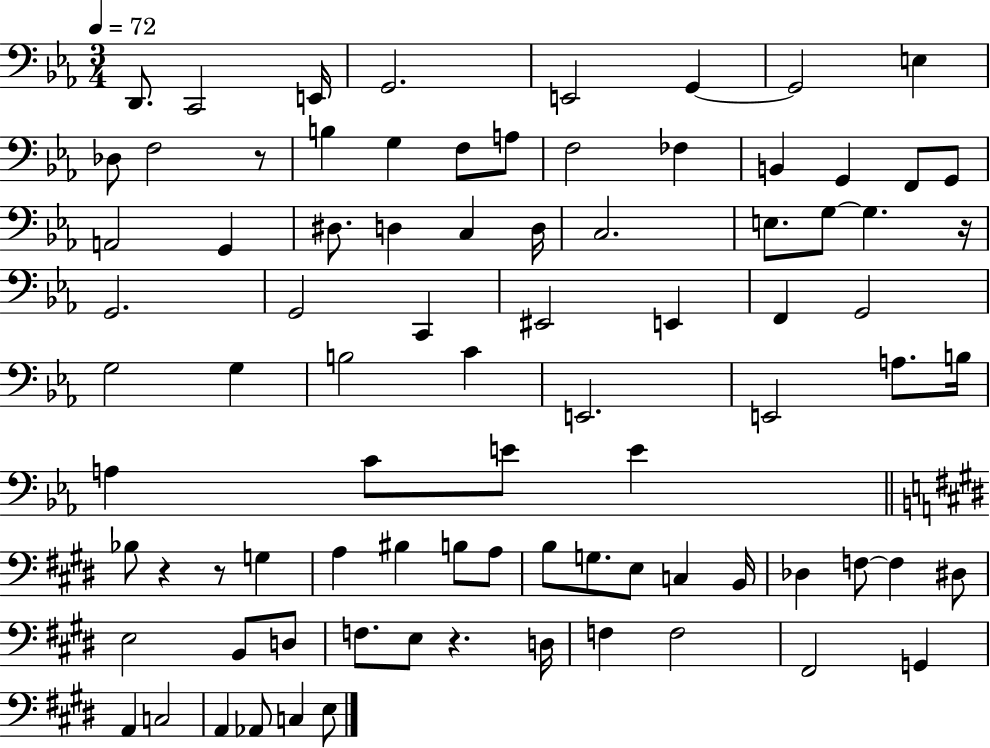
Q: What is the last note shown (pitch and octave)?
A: E3